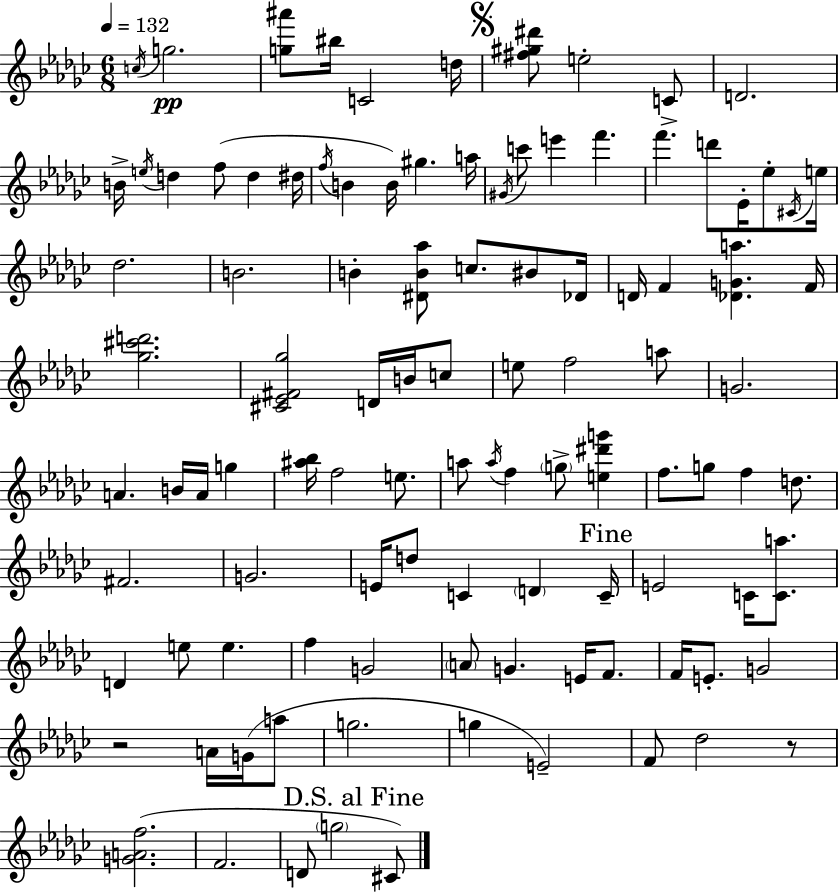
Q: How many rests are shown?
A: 2